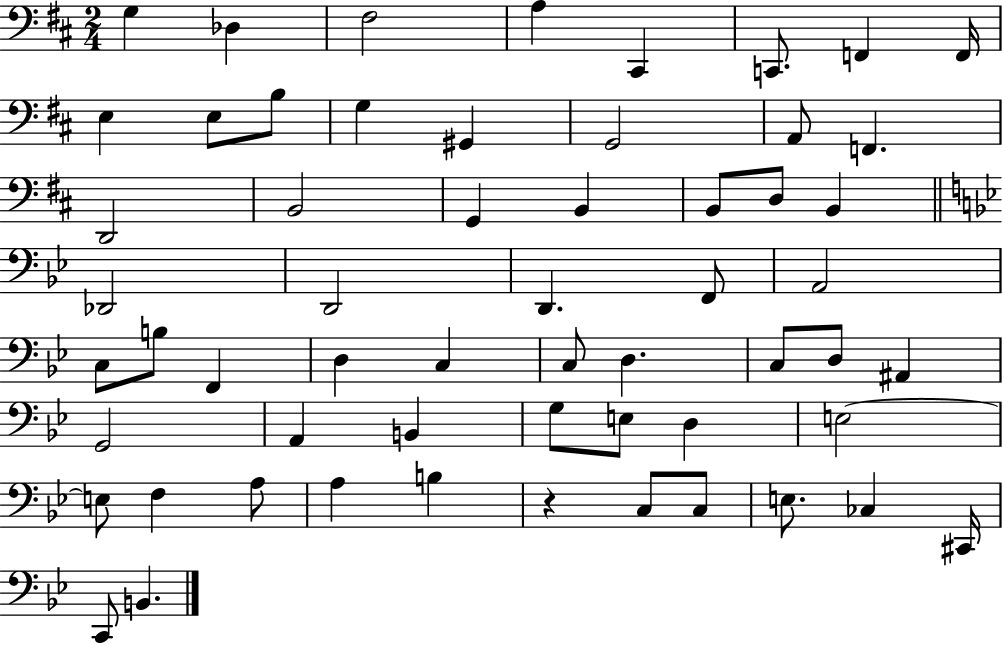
X:1
T:
M:2/4
L:1/8
K:D clef=bass
G,2 _D,2 | F,4 | A,2 C,,2 | =C,,3/2 =F,,2 =F,,/2 |
E,2 E, B, | G,2 ^G,,2 | G,,4 | A,, =F,,3 |
D,,4 | B,,4 | G,,2 B,,2 | B,, D, B,,2 ||
K:Bb clef=bass
_D,,4 | D,,4 | D,,3 F,, | A,,4 |
C, =B, F,,2 | D,2 C,2 | C, D,3 | C, D, ^A,,2 |
G,,4 | A,,2 =B,,2 | G, =E, D,2 | =E,4- |
=E, F,2 A, | A,2 =B,2 | z2 C, C, | =E,3/2 _C,2 ^C,,/2 |
C,, =B,,3 |]